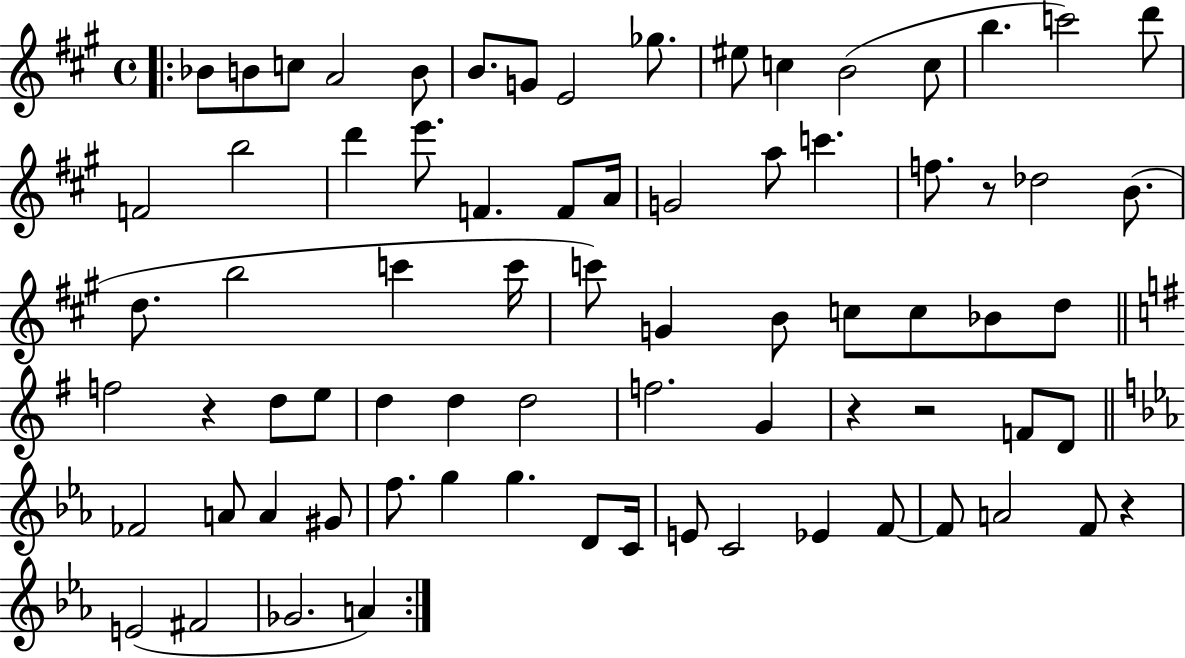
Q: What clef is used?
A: treble